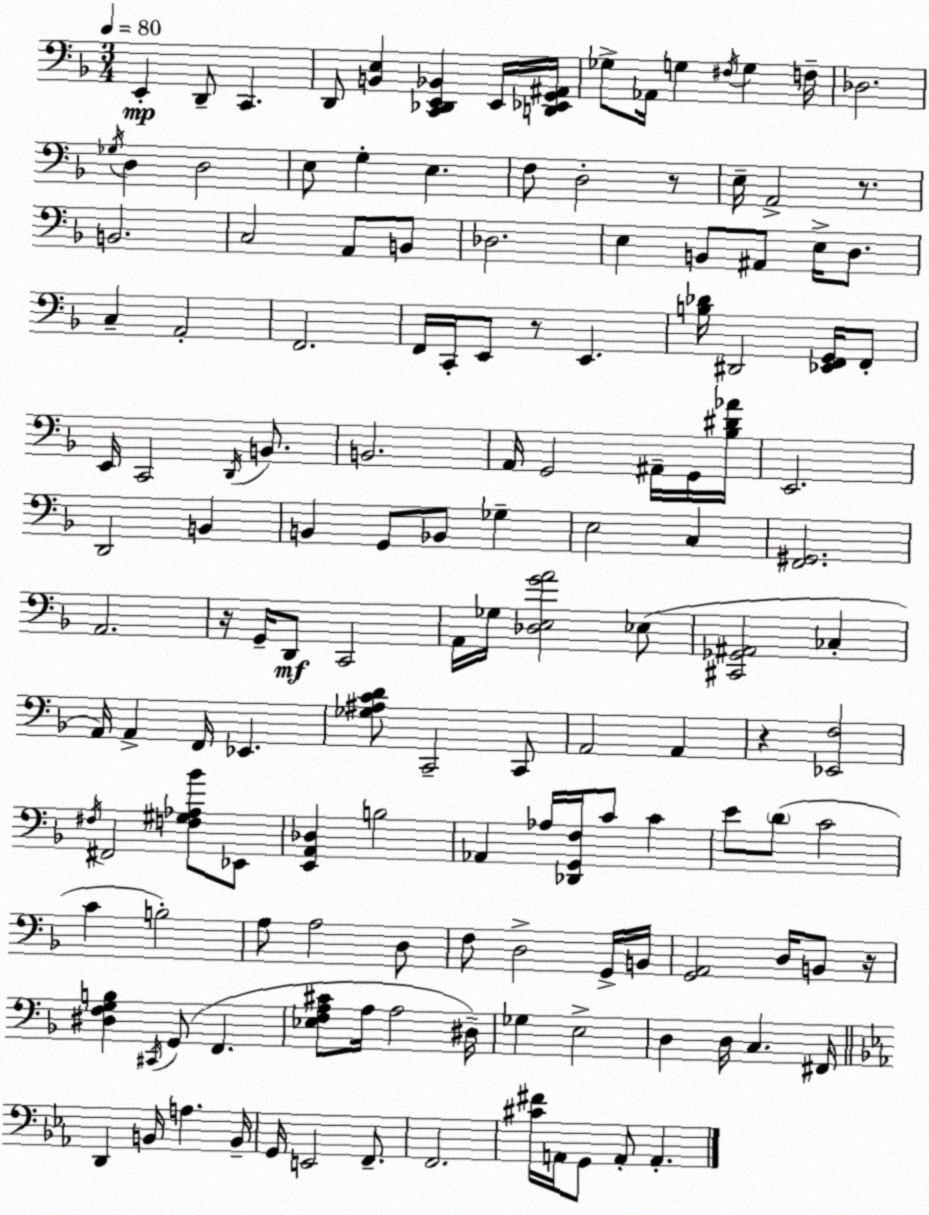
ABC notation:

X:1
T:
M:3/4
L:1/8
Q:1/4=80
K:Dm clef=bass
!mp!.E,,2 !tenuto!D,, C,,3 | D,, [=B,,E,]2 [C,,_D,,E,,_B,,]2 E,,/2 [=D,,_E,,G,,^A,,]/2 | !accent!_G, _A,,/2 =G,2 {/^F,/2} =G,2 !tenuto!=F,/2 | _D,6 |
{/_G,/2} D,2 D,4 | E, .G,2 E,3 | F, .D,4 z | !tenuto!E,/2 !accent!A,,4 z3/2 |
=B,,6 | C,4 A,, =B,, | _D,6 | E,2 =B,, ^A,, !accent!E,/2 D,3/2 |
!tenuto!C,2 .A,,4 | F,,6 | F,,/2 .C,,/2 E,, z E,,3 | [=B,_D]/2 ^D,,4 [_E,,F,,G,,]/2 .F,, |
E,,/2 C,,4 {/D,,/2} =B,,3/2 | =B,,6 | A,,/2 G,,4 !tenuto!^A,,/2 G,,/2 [B,^D_A]/2 | E,,6 |
D,,4 =B,,2 | =B,,2 G,, _B,, !tenuto!_G,2 | E,4 C,2 | [F,,^G,,]6 |
A,,6 | z/2 !tenuto!G,,/2 !mf!D,, C,,4 | A,,/2 _G,/2 [_D,E,=GA]4 (_E, | [^C,,_G,,^A,,]4 ._C,2 |
A,,/2) !accent!A,,2 F,,/2 _E,,3 | [_G,^A,CD] !tenuto!C,,4 C,, | A,,4 A,,2 | z2 [_E,,F,]4 |
{/^F,/2} ^F,,4 [=F,^G,_A,B] _E,, | [E,,A,,_D,]2 =B,4 | _A,,2 _A,/2 [_D,,G,,F,]/2 C C2 | E (D C4 |
C2 .=B,4) | A, A,4 D, | F, !accent!D,4 !accent!G,,/2 =B,,/2 | [G,,A,,]4 D,/2 =B,, z/2 |
[^D,F,G,=B,]2 {/^C,,/2} (G,, F,,3 | [_E,F,A,^C] A,/2 A,4 !tenuto!^D,/2) | _G,2 !accent!E,4 | D,2 D,/2 C,3 ^F,,/2 ||
K:Cm clef=bass
D,,2 =B,,/2 =A,3 !tenuto!=B,,/2 | G,,/2 =E,,4 !tenuto!F,,3/2 | F,,6 | [^C^F]/2 =A,,/2 G,, .=A,, .=A,,3 |]